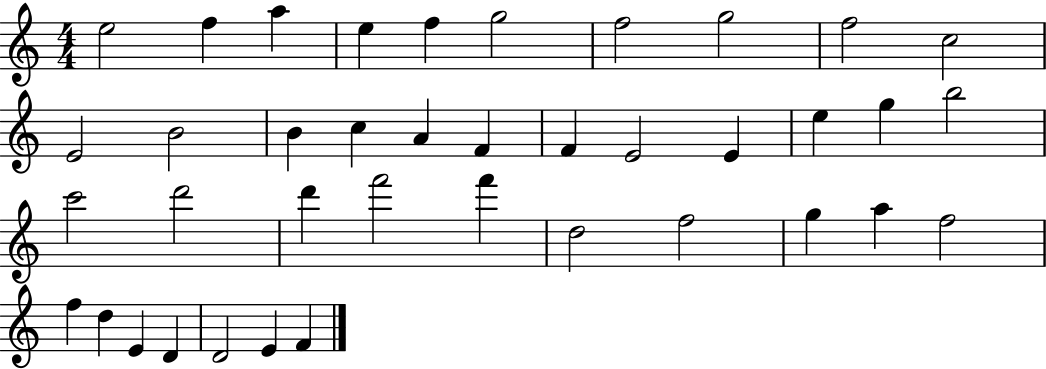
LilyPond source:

{
  \clef treble
  \numericTimeSignature
  \time 4/4
  \key c \major
  e''2 f''4 a''4 | e''4 f''4 g''2 | f''2 g''2 | f''2 c''2 | \break e'2 b'2 | b'4 c''4 a'4 f'4 | f'4 e'2 e'4 | e''4 g''4 b''2 | \break c'''2 d'''2 | d'''4 f'''2 f'''4 | d''2 f''2 | g''4 a''4 f''2 | \break f''4 d''4 e'4 d'4 | d'2 e'4 f'4 | \bar "|."
}